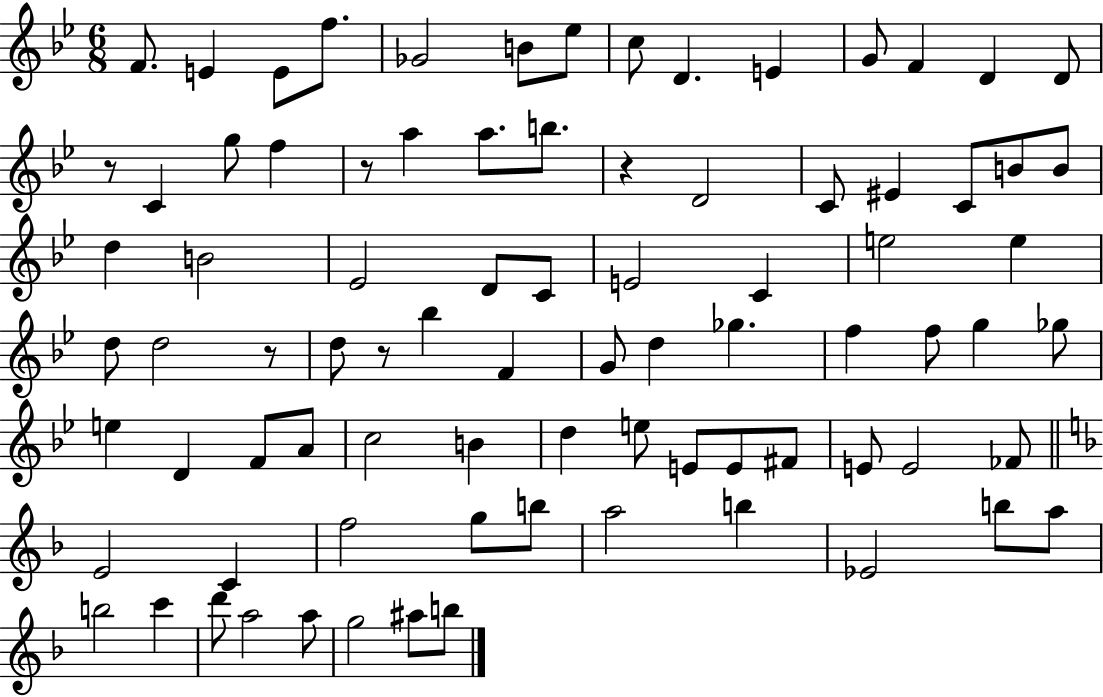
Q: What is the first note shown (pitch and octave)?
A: F4